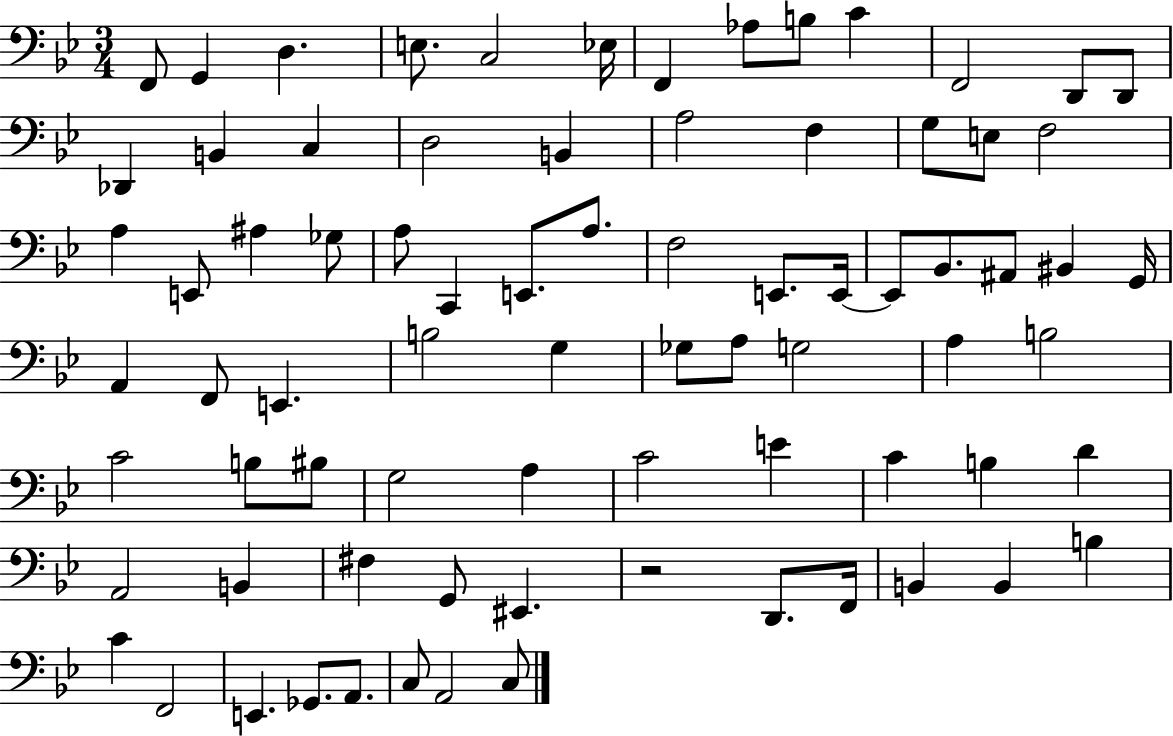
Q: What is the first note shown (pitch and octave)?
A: F2